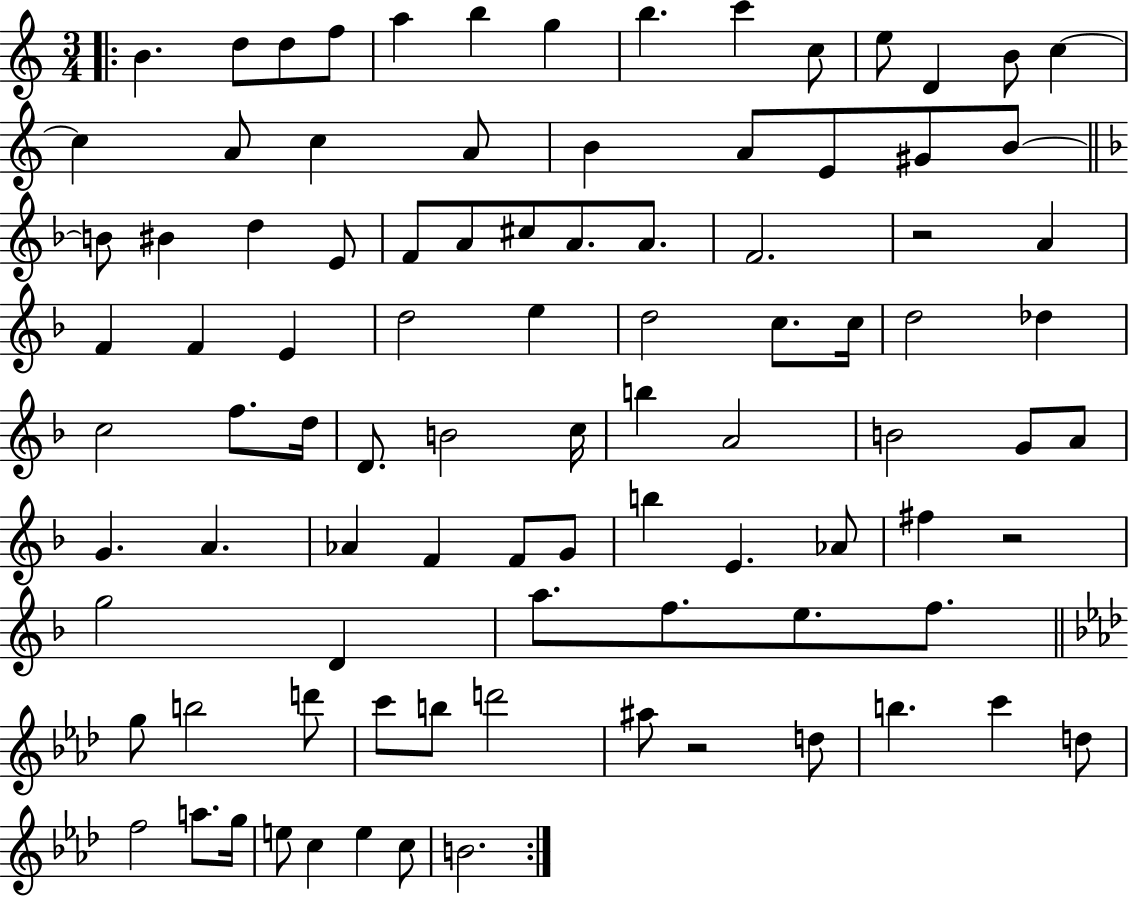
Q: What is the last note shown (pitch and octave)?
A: B4